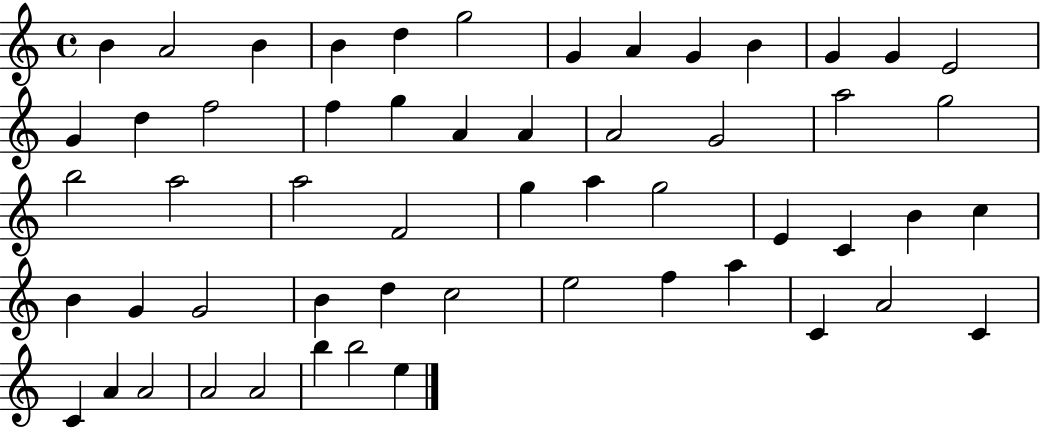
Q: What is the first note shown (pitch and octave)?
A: B4